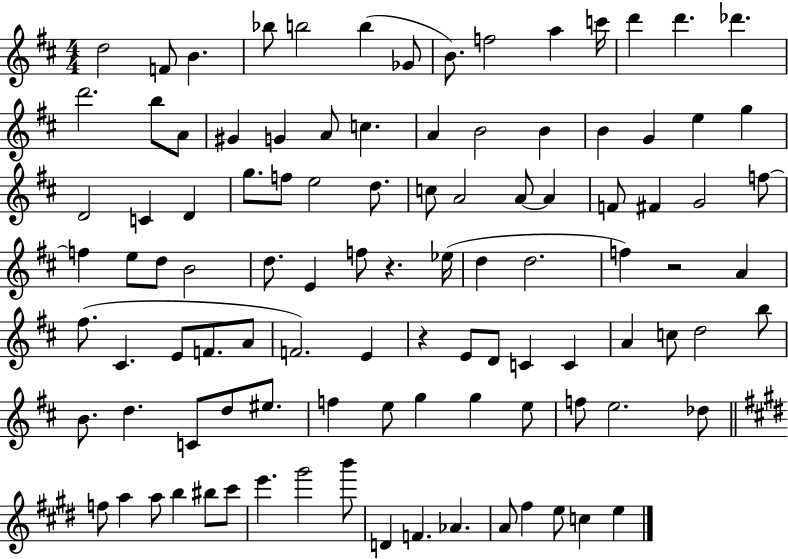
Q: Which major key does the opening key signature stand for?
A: D major